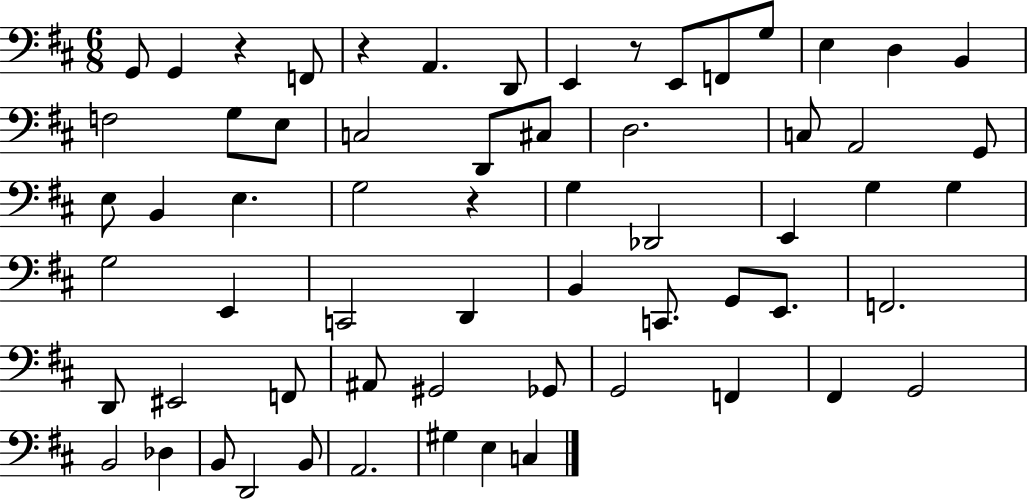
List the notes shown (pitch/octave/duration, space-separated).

G2/e G2/q R/q F2/e R/q A2/q. D2/e E2/q R/e E2/e F2/e G3/e E3/q D3/q B2/q F3/h G3/e E3/e C3/h D2/e C#3/e D3/h. C3/e A2/h G2/e E3/e B2/q E3/q. G3/h R/q G3/q Db2/h E2/q G3/q G3/q G3/h E2/q C2/h D2/q B2/q C2/e. G2/e E2/e. F2/h. D2/e E#2/h F2/e A#2/e G#2/h Gb2/e G2/h F2/q F#2/q G2/h B2/h Db3/q B2/e D2/h B2/e A2/h. G#3/q E3/q C3/q